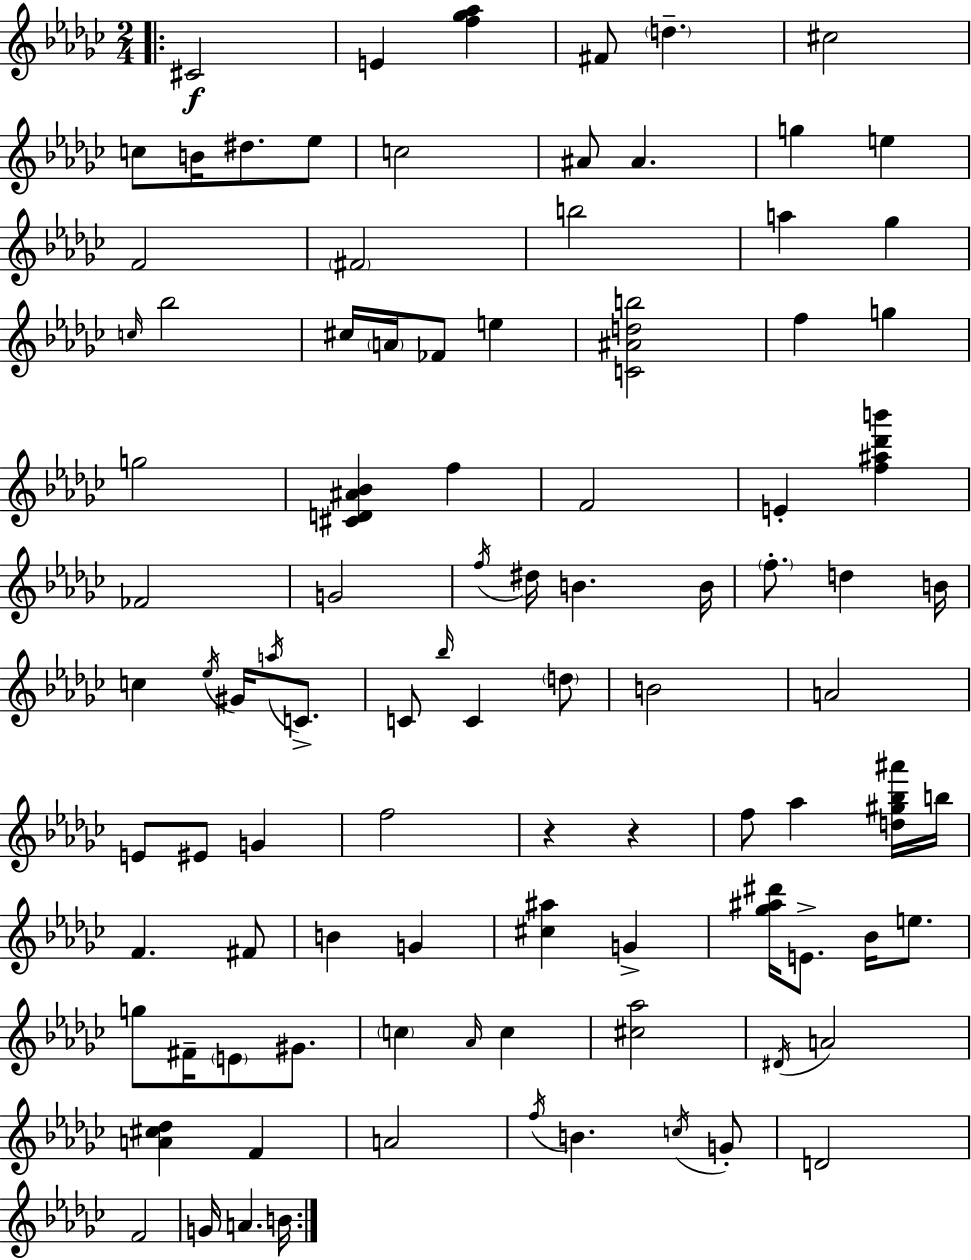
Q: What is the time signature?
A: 2/4